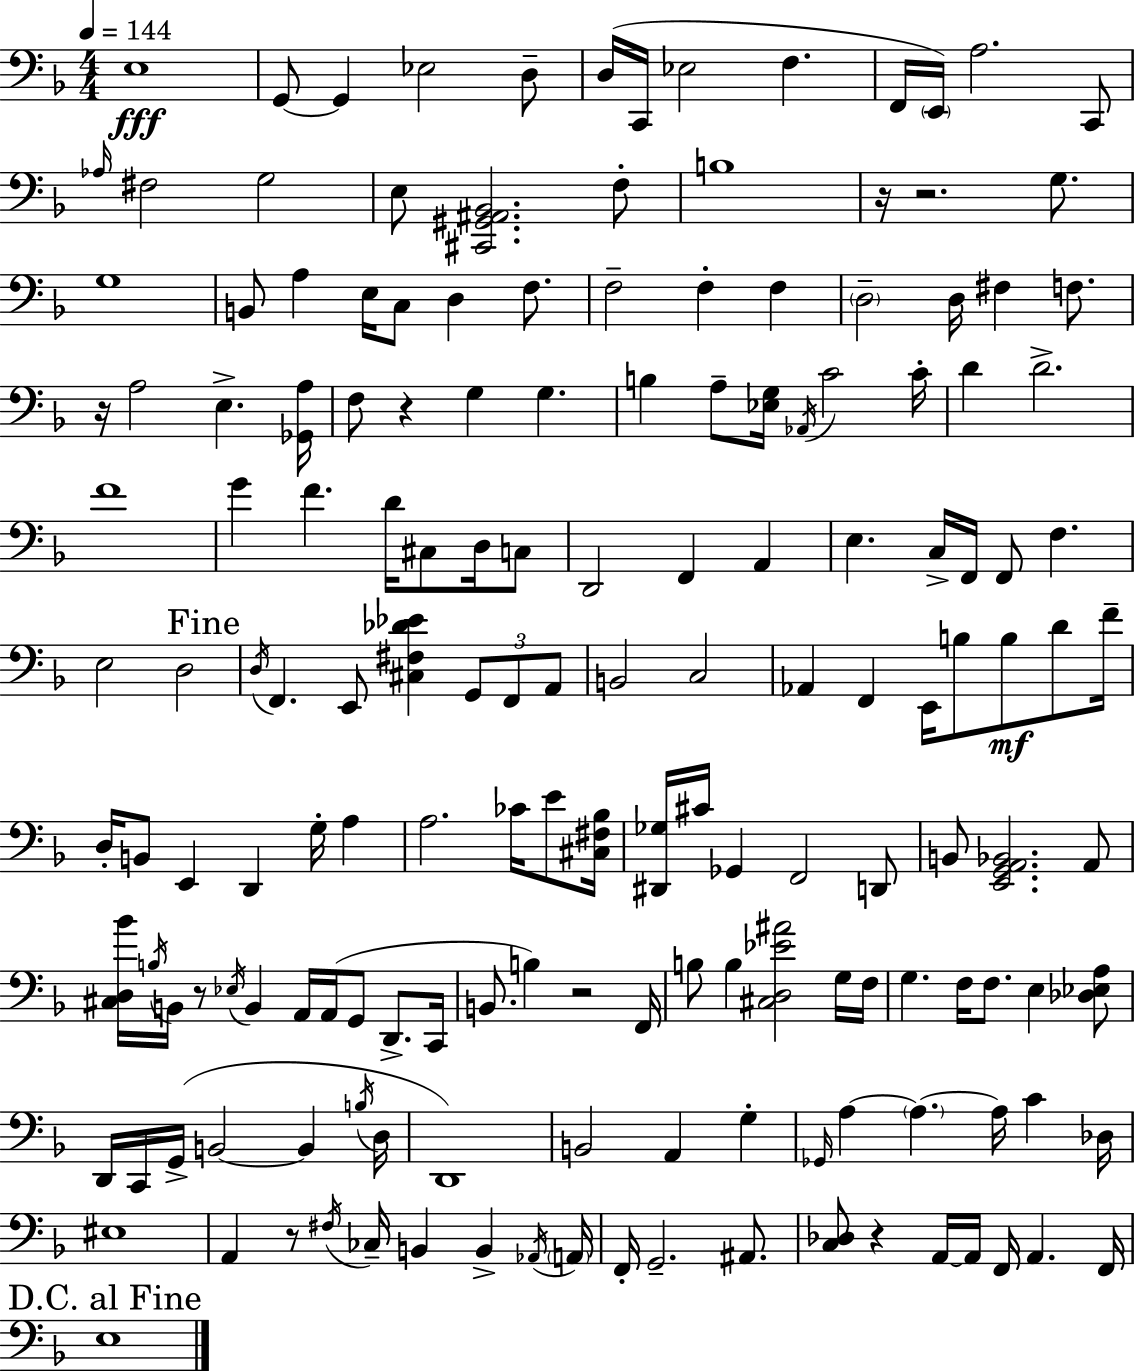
X:1
T:
M:4/4
L:1/8
Q:1/4=144
K:F clef=bass
!fff!E,8 | G,,- G,,2 _E,4 !tenuto!D, | (D,/2 C,,/2 _E,4 F,3 | F,,/2 E,,/2) A,6 C,, |
{_A,/2} ^F,4 G,4 | E, [^C,,^G,,^A,,B,,]6 .F, | =B,8 | z/2 z6 G,3/2 |
G,8 | =B,, A,2 E,/2 C, D,2 F,3/2 | !tenuto!F,4 .F,2 F,2 | !tenuto!D,4 D,/2 ^F,2 =F,3/2 |
z/2 A,4 !accent!E,3 [_G,,A,]/2 | F, z2 G,2 G,3 | =B,2 !tenuto!A, [_E,G,]/2 {/_A,,/2} C4 .C/2 | D2 !accent!D6 |
F8 | G2 F3 D/2 ^C, D,/2 =C, | D,,4 F,,2 A,,2 | E,3 !accent!C,/2 F,,/2 F,, F,3 |
E,4 D,4 "^Fine"| {/D,/2} F,,3 E,, [^C,^F,_D_E]2 (3G,, =F,, A,, | =B,,4 C,4 | _A,,2 F,,2 E,,/2 =B, !mf!=B, D !tenuto!F/2 |
.D,/2 =B,, E,,2 D,,2 .G,/2 A,2 | A,6 _C/2 E [^C,^F,B,]/2 | [^D,,_G,]/2 ^C/2 _G,,2 F,,4 =D,, | =B,, [E,,G,,A,,_B,,]6 A,, |
[^C,D,B]/2 {/=B,/2} =B,,/2 z {/_E,/2} =B,,2 A,,/2 (A,,/2 G,, !accent!D,,3/2 =C,,/2 | =B,,3/2 =B,2) z4 F,,/2 | =B, =B,2 [^C,D,_E^A]4 G,/2 F,/2 | G,3 F,/2 F,3/2 E,2 [_D,_E,A,] |
D,,/2 C,,/2 (!accent!G,,/2 =B,,4- =B,,2 {/=B,/2} D,/2 | D,,8) | =B,,4 A,,2 .G,2 | {_G,,/2} A,2- A,3- A,/2 C2 _D,/2 |
^E,8 | A,,2 z {/^F,/2} !tenuto!_C,/2 =B,,2 !accent!=B,,2 {/_A,,/2} =A,,/2 | .F,,/2 !tenuto!G,,6 ^A,,3/2 | [C,_D,] z2 A,,/2- A,,/2 F,,/2 A,,3 F,,/2 |
E,8 "^D.C. al Fine"|]